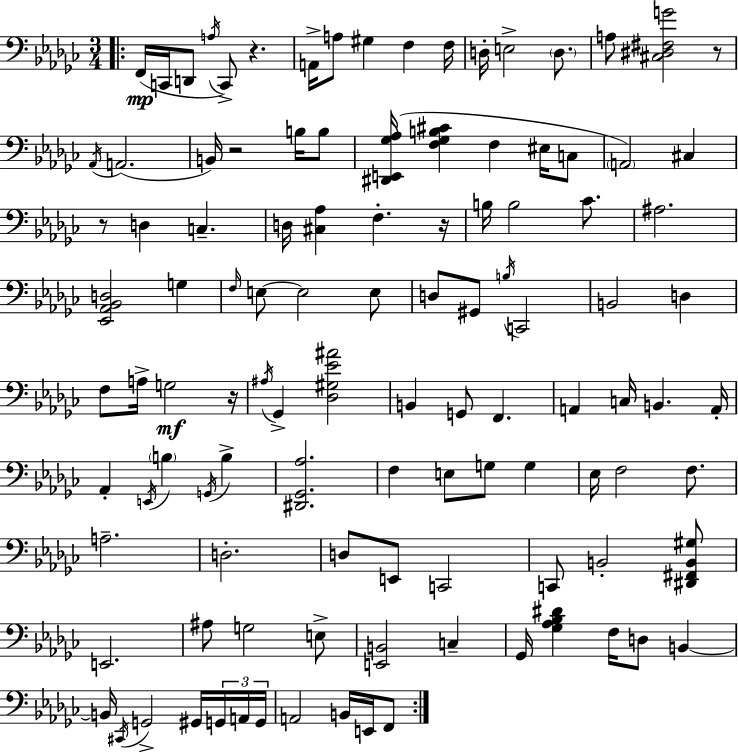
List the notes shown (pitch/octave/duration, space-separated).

F2/s C2/s D2/e {A3/s} C2/e R/q. A2/s A3/e G#3/q F3/q F3/s D3/s E3/h D3/e. A3/e [C#3,D#3,F#3,G4]/h R/e {Ab2/s} A2/h. B2/s R/h B3/s B3/e [D#2,E2,Gb3,Ab3]/s [F3,Gb3,B3,C#4]/q F3/q E#3/s C3/e A2/h C#3/q R/e D3/q C3/q. D3/s [C#3,Ab3]/q F3/q. R/s B3/s B3/h Cb4/e. A#3/h. [Eb2,Ab2,Bb2,D3]/h G3/q {F3/s} E3/e E3/h E3/e D3/e G#2/e {B3/s} C2/h B2/h D3/q F3/e A3/s G3/h R/s {A#3/s} Gb2/q [Db3,G#3,Eb4,A#4]/h B2/q G2/e F2/q. A2/q C3/s B2/q. A2/s Ab2/q {E2/s} B3/q {G2/s} B3/q [D#2,Gb2,Ab3]/h. F3/q E3/e G3/e G3/q Eb3/s F3/h F3/e. A3/h. D3/h. D3/e E2/e C2/h C2/e B2/h [D#2,F#2,B2,G#3]/e E2/h. A#3/e G3/h E3/e [E2,B2]/h C3/q Gb2/s [Gb3,Ab3,Bb3,D#4]/q F3/s D3/e B2/q B2/s {C#2/s} G2/h G#2/s 3(G2/s A2/s G2/s) A2/h B2/s E2/s F2/e